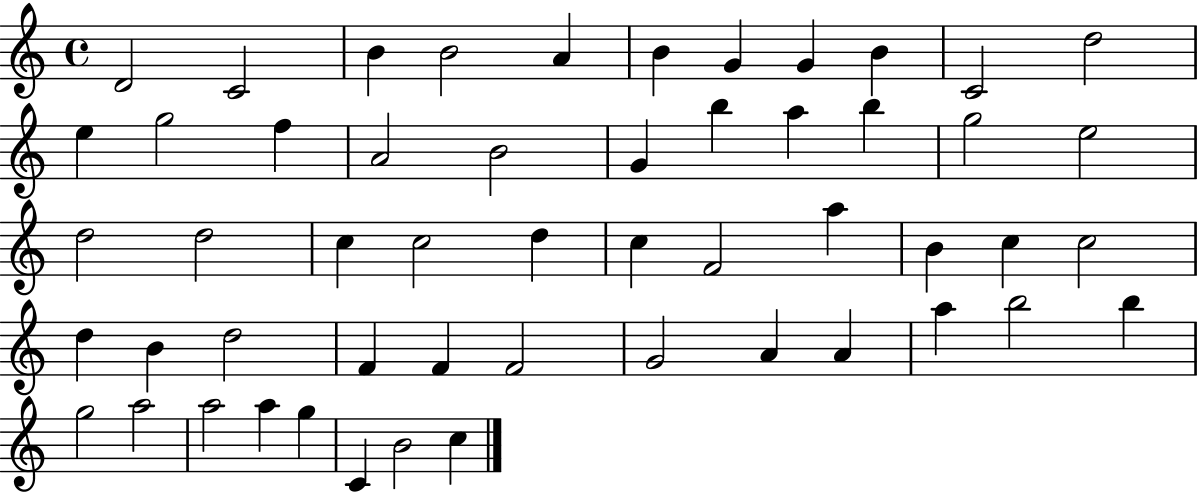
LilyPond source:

{
  \clef treble
  \time 4/4
  \defaultTimeSignature
  \key c \major
  d'2 c'2 | b'4 b'2 a'4 | b'4 g'4 g'4 b'4 | c'2 d''2 | \break e''4 g''2 f''4 | a'2 b'2 | g'4 b''4 a''4 b''4 | g''2 e''2 | \break d''2 d''2 | c''4 c''2 d''4 | c''4 f'2 a''4 | b'4 c''4 c''2 | \break d''4 b'4 d''2 | f'4 f'4 f'2 | g'2 a'4 a'4 | a''4 b''2 b''4 | \break g''2 a''2 | a''2 a''4 g''4 | c'4 b'2 c''4 | \bar "|."
}